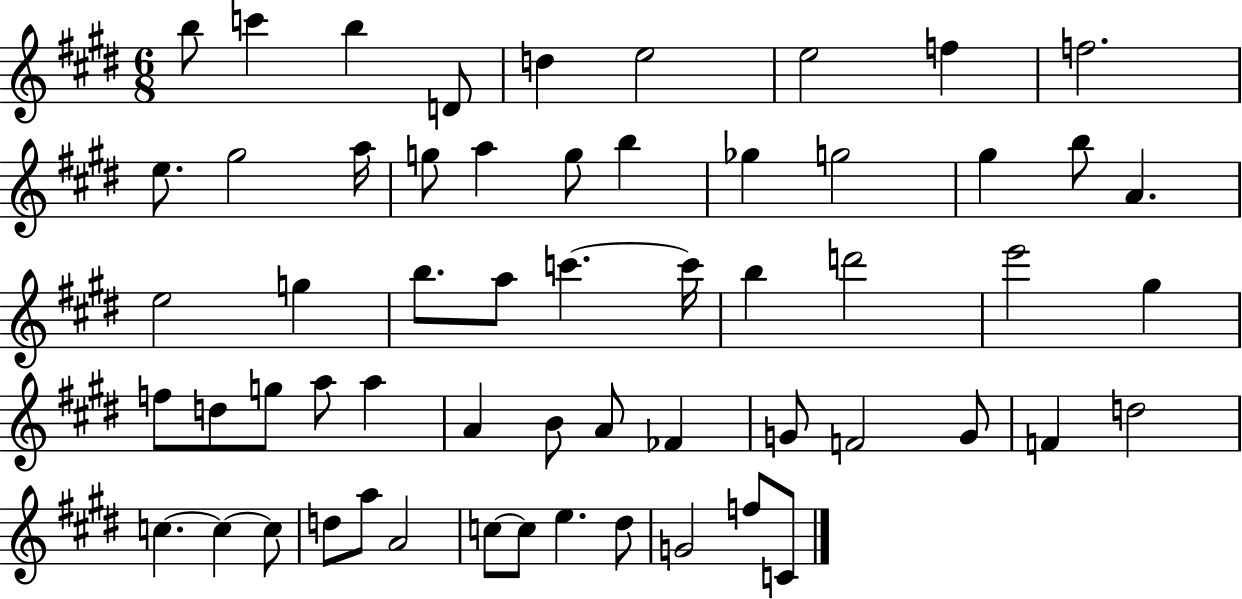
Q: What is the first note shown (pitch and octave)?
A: B5